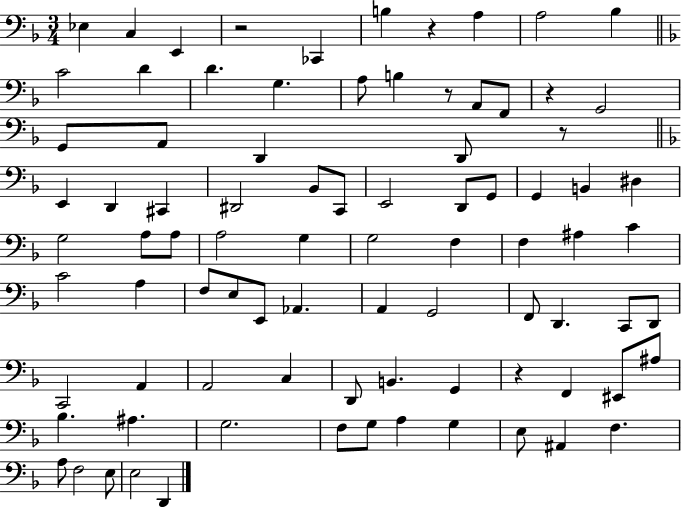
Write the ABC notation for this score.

X:1
T:
M:3/4
L:1/8
K:F clef=bass
_E,2 C,2 =E,,2 | z4 _C,,2 | =B,2 z2 A,2 | A,4 B,2 ||
K:Dm clef=bass
C4 D2 | D3 G,3 | A, =B,2 z A,, F,, | z2 G,,4 |
G,, A,, D,,2 D,, z ||
K:F clef=bass
E,,2 D,,2 ^C,,2 | ^D,,4 B,, C,, | E,,4 D,, G,, | G,,2 =B,,2 ^D,2 |
G,4 A, A, | A,4 G,2 | G,4 F,2 | F,2 ^A,2 C2 |
C4 A,2 | F, E, E,, _A,,3 | A,,2 G,,4 | F,, D,,3 C,, D,, |
C,,4 A,,2 | A,,4 C,2 | D,, =B,,3 G,,2 | z2 F,,2 ^E,, ^A, |
B,3 ^A,3 | G,6 | F, G, A,2 G,2 | E, ^A,,2 F,3 |
A, F,4 E, | E,4 D,,2 |]